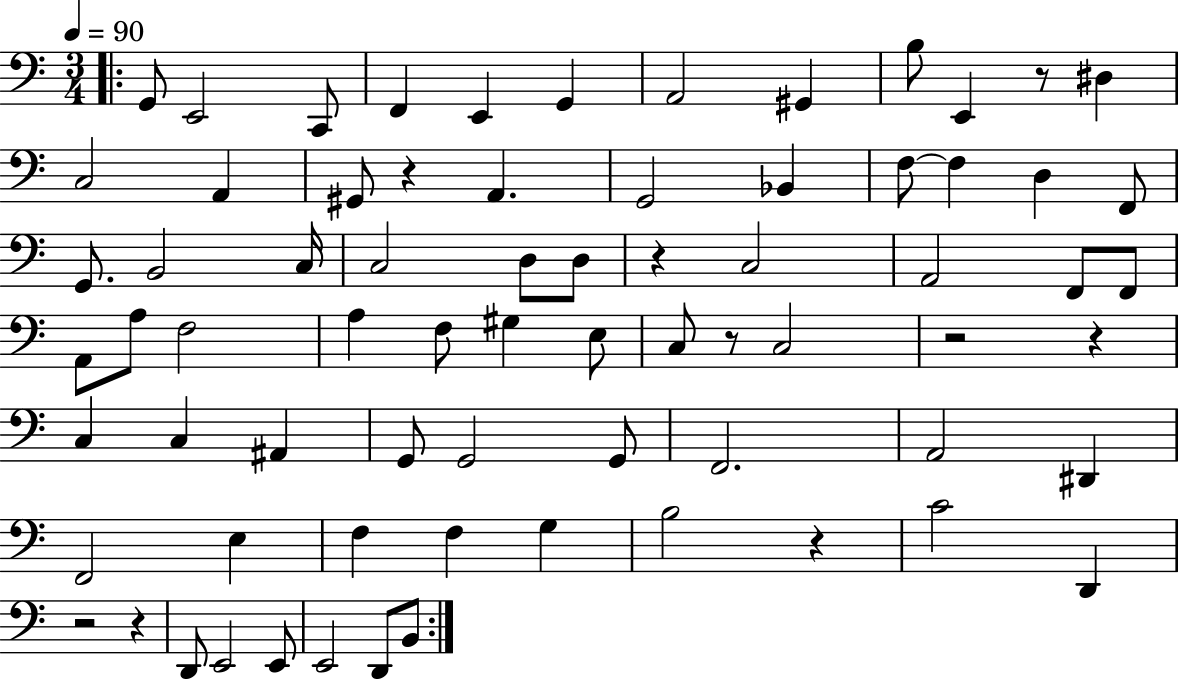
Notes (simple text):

G2/e E2/h C2/e F2/q E2/q G2/q A2/h G#2/q B3/e E2/q R/e D#3/q C3/h A2/q G#2/e R/q A2/q. G2/h Bb2/q F3/e F3/q D3/q F2/e G2/e. B2/h C3/s C3/h D3/e D3/e R/q C3/h A2/h F2/e F2/e A2/e A3/e F3/h A3/q F3/e G#3/q E3/e C3/e R/e C3/h R/h R/q C3/q C3/q A#2/q G2/e G2/h G2/e F2/h. A2/h D#2/q F2/h E3/q F3/q F3/q G3/q B3/h R/q C4/h D2/q R/h R/q D2/e E2/h E2/e E2/h D2/e B2/e